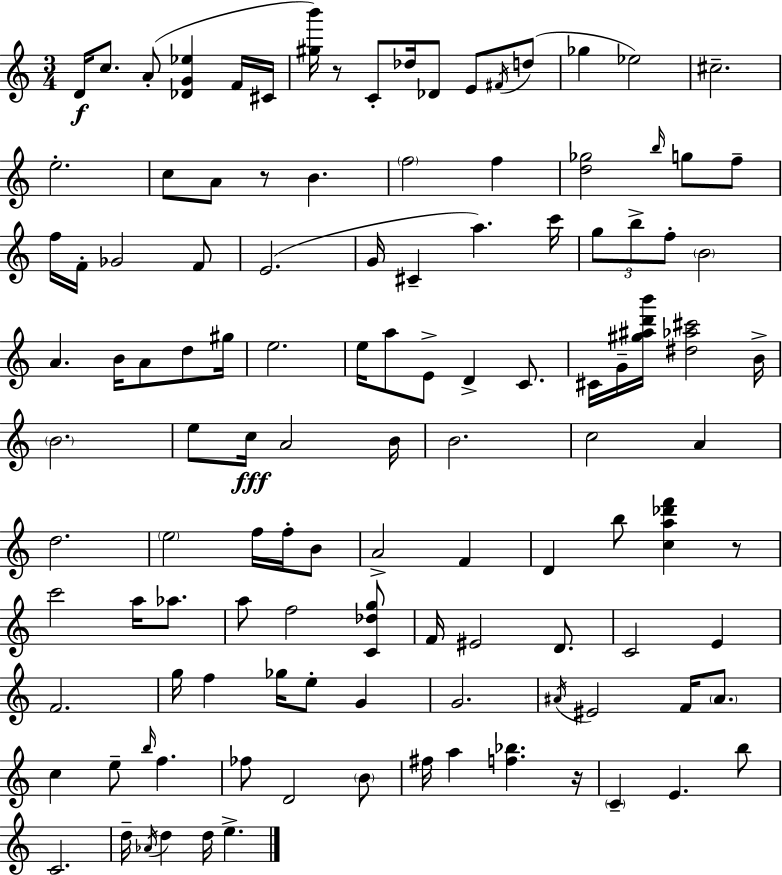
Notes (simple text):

D4/s C5/e. A4/e [Db4,G4,Eb5]/q F4/s C#4/s [G#5,B6]/s R/e C4/e Db5/s Db4/e E4/e {F#4/s} D5/e Gb5/q Eb5/h C#5/h. E5/h. C5/e A4/e R/e B4/q. F5/h F5/q [D5,Gb5]/h {B5/s} G5/e F5/e F5/s F4/s Gb4/h F4/e E4/h. G4/s C#4/q A5/q. C6/s 3(G5/e B5/e F5/e) B4/h A4/q. B4/s A4/e D5/e G#5/s E5/h. E5/s A5/e E4/e D4/q C4/e. C#4/s G4/s [G#5,A#5,D6,B6]/s [D#5,Ab5,C#6]/h B4/s B4/h. E5/e C5/s A4/h B4/s B4/h. C5/h A4/q D5/h. E5/h F5/s F5/s B4/e A4/h F4/q D4/q B5/e [C5,A5,Db6,F6]/q R/e C6/h A5/s Ab5/e. A5/e F5/h [C4,Db5,G5]/e F4/s E#4/h D4/e. C4/h E4/q F4/h. G5/s F5/q Gb5/s E5/e G4/q G4/h. {A#4/s} E#4/h F4/s A#4/e. C5/q E5/e {B5/s} F5/q. Fb5/e D4/h B4/e F#5/s A5/q [F5,Bb5]/q. R/s C4/q E4/q. B5/e C4/h. D5/s {Ab4/s} D5/q D5/s E5/q.